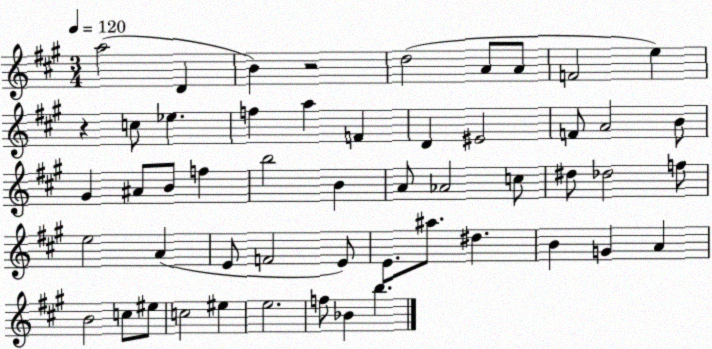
X:1
T:
M:3/4
L:1/8
Q:1/4=120
K:A
(a4 D2 | B2) z4 | (d4 A A | =F4 e2) |
z2 =c _e3 | =f2 a2 =F2 | D2 ^E4 | =F A4 B |
G2 ^A B =f2 | b4 B2 | A _A4 =c | ^d _d4 =f |
e4 (A2 | E =F4 E) | E3/2 ^a3/2 ^d3 | B2 =G2 A2 |
B4 =c ^e | =c4 ^e2 | e6 | =f _B2 =b3 |]